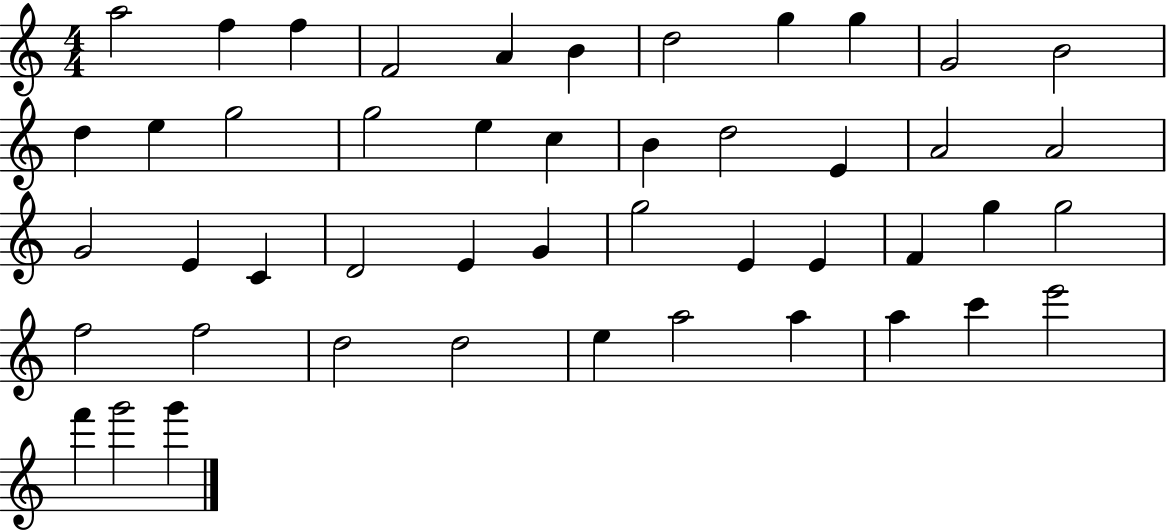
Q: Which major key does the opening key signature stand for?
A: C major